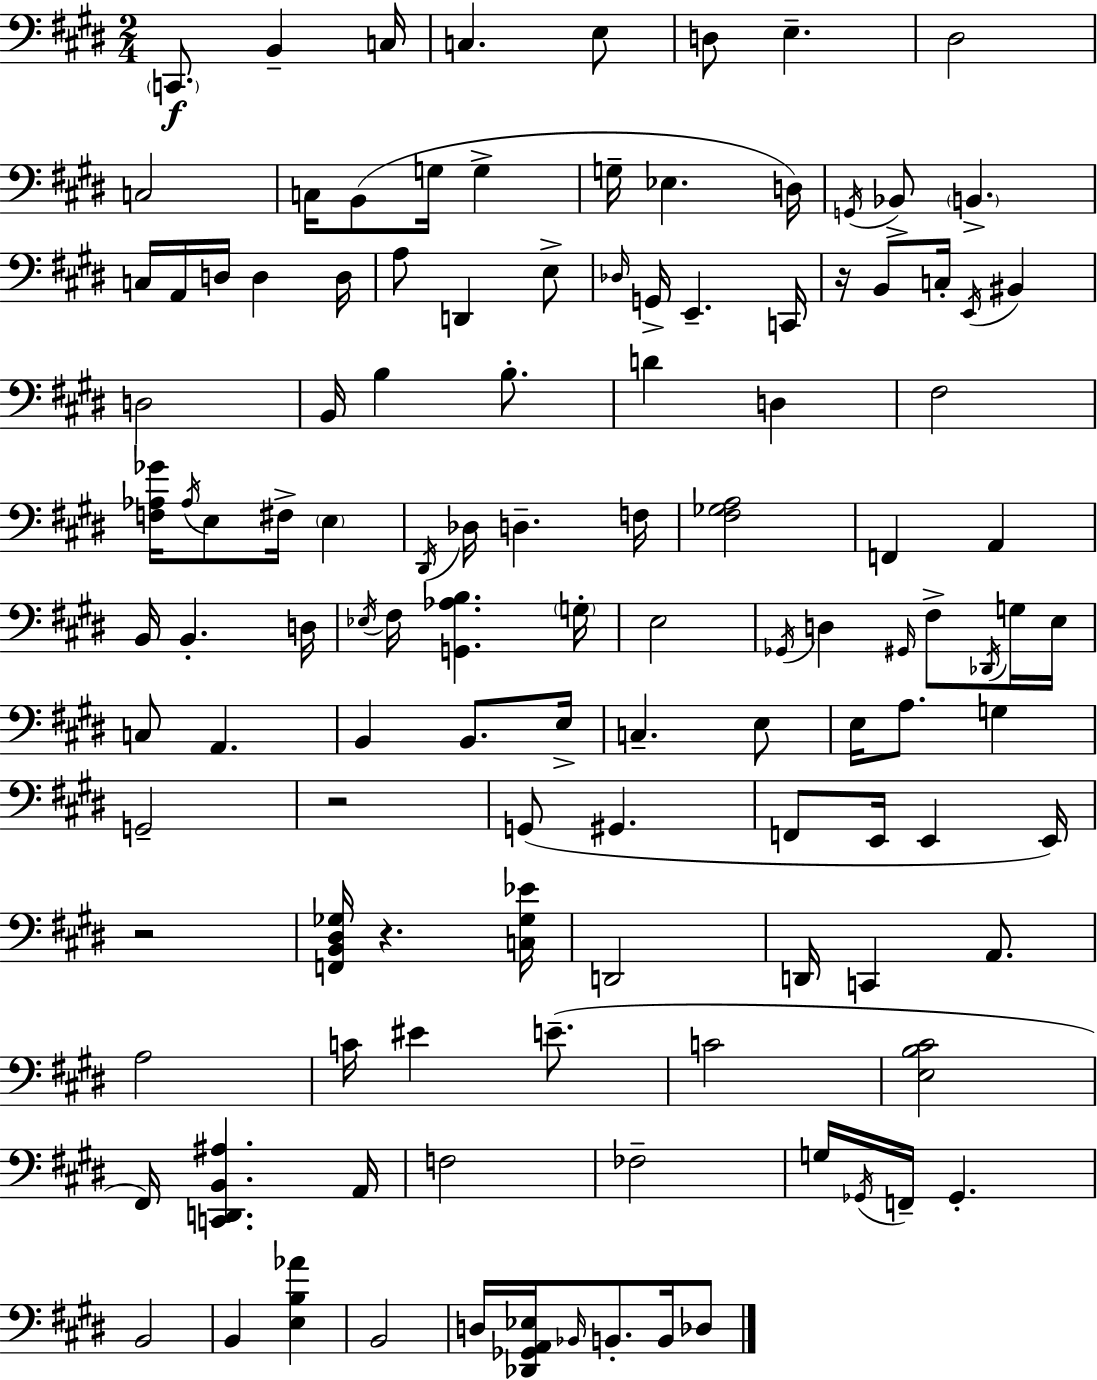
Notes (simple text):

C2/e. B2/q C3/s C3/q. E3/e D3/e E3/q. D#3/h C3/h C3/s B2/e G3/s G3/q G3/s Eb3/q. D3/s {G2/s} Bb2/e B2/q. C3/s A2/s D3/s D3/q D3/s A3/e D2/q E3/e {Db3/s} G2/s E2/q. C2/s R/s B2/e C3/s {E2/s} B#2/q D3/h B2/s B3/q B3/e. D4/q D3/q F#3/h [F3,Ab3,Gb4]/s {Ab3/s} E3/e F#3/s E3/q {D#2/s} Db3/s D3/q. F3/s [F#3,Gb3,A3]/h F2/q A2/q B2/s B2/q. D3/s {Eb3/s} F#3/s [G2,Ab3,B3]/q. G3/s E3/h {Gb2/s} D3/q {G#2/s} F#3/e {Db2/s} G3/s E3/s C3/e A2/q. B2/q B2/e. E3/s C3/q. E3/e E3/s A3/e. G3/q G2/h R/h G2/e G#2/q. F2/e E2/s E2/q E2/s R/h [F2,B2,D#3,Gb3]/s R/q. [C3,Gb3,Eb4]/s D2/h D2/s C2/q A2/e. A3/h C4/s E#4/q E4/e. C4/h [E3,B3,C#4]/h F#2/s [C2,D2,B2,A#3]/q. A2/s F3/h Fb3/h G3/s {Gb2/s} F2/s Gb2/q. B2/h B2/q [E3,B3,Ab4]/q B2/h D3/s [Db2,Gb2,A2,Eb3]/s {Bb2/s} B2/e. B2/s Db3/e